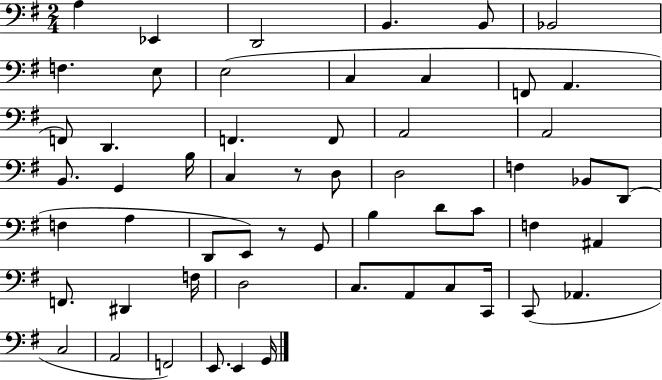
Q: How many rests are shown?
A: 2